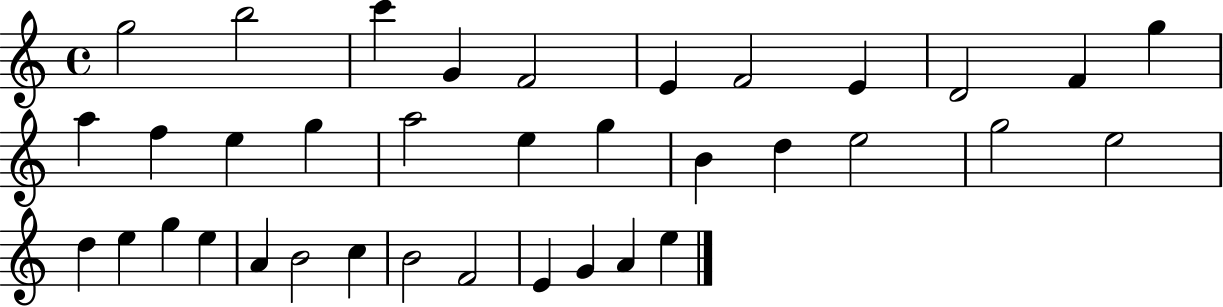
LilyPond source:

{
  \clef treble
  \time 4/4
  \defaultTimeSignature
  \key c \major
  g''2 b''2 | c'''4 g'4 f'2 | e'4 f'2 e'4 | d'2 f'4 g''4 | \break a''4 f''4 e''4 g''4 | a''2 e''4 g''4 | b'4 d''4 e''2 | g''2 e''2 | \break d''4 e''4 g''4 e''4 | a'4 b'2 c''4 | b'2 f'2 | e'4 g'4 a'4 e''4 | \break \bar "|."
}